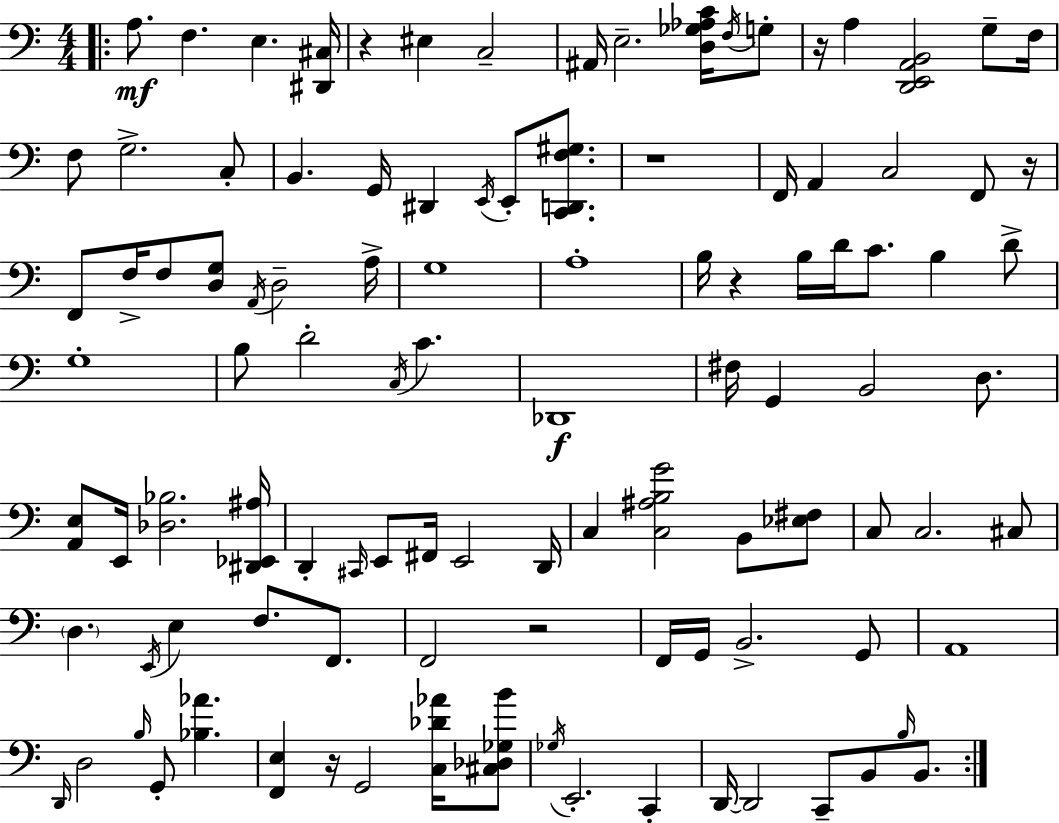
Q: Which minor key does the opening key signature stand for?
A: A minor